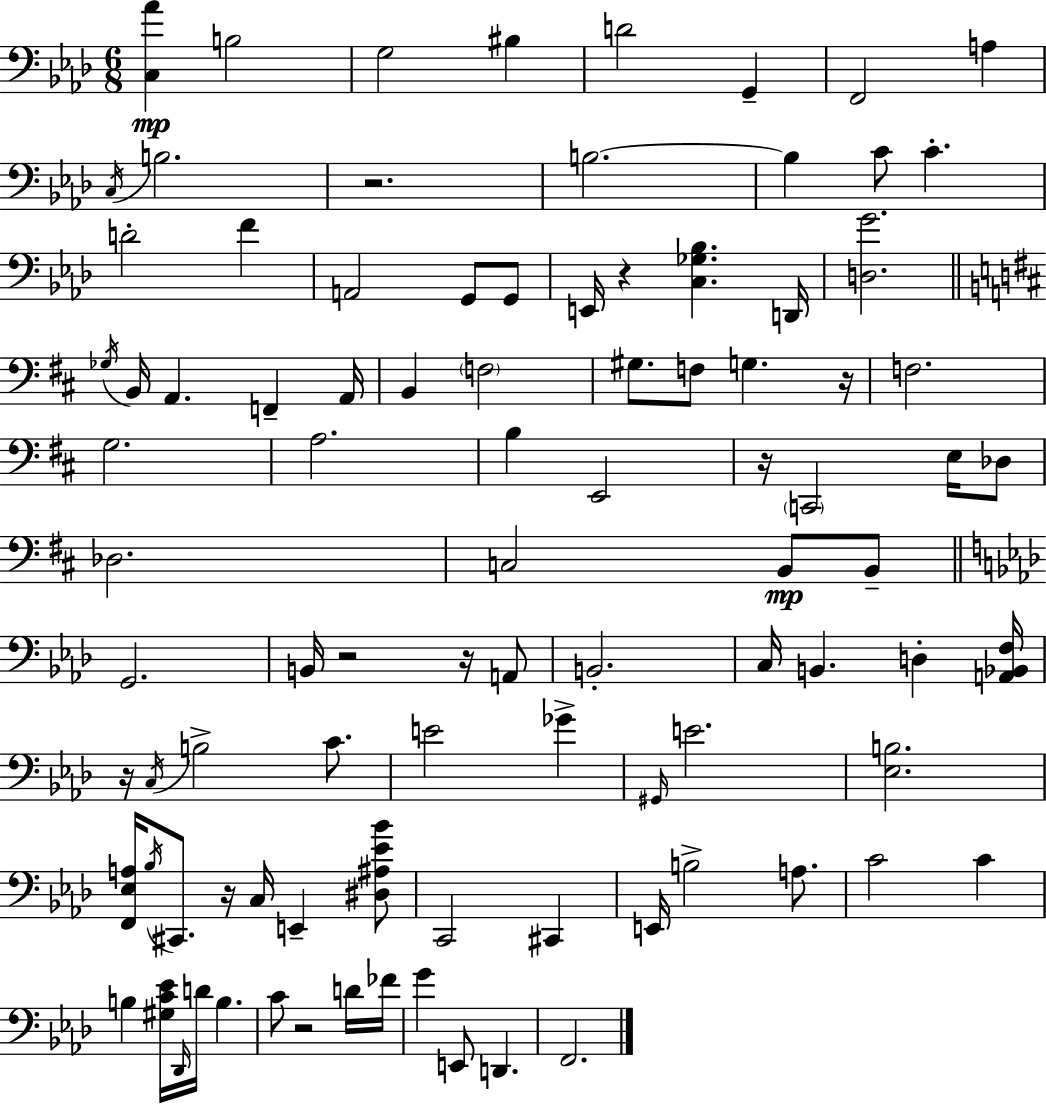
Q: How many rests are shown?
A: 9